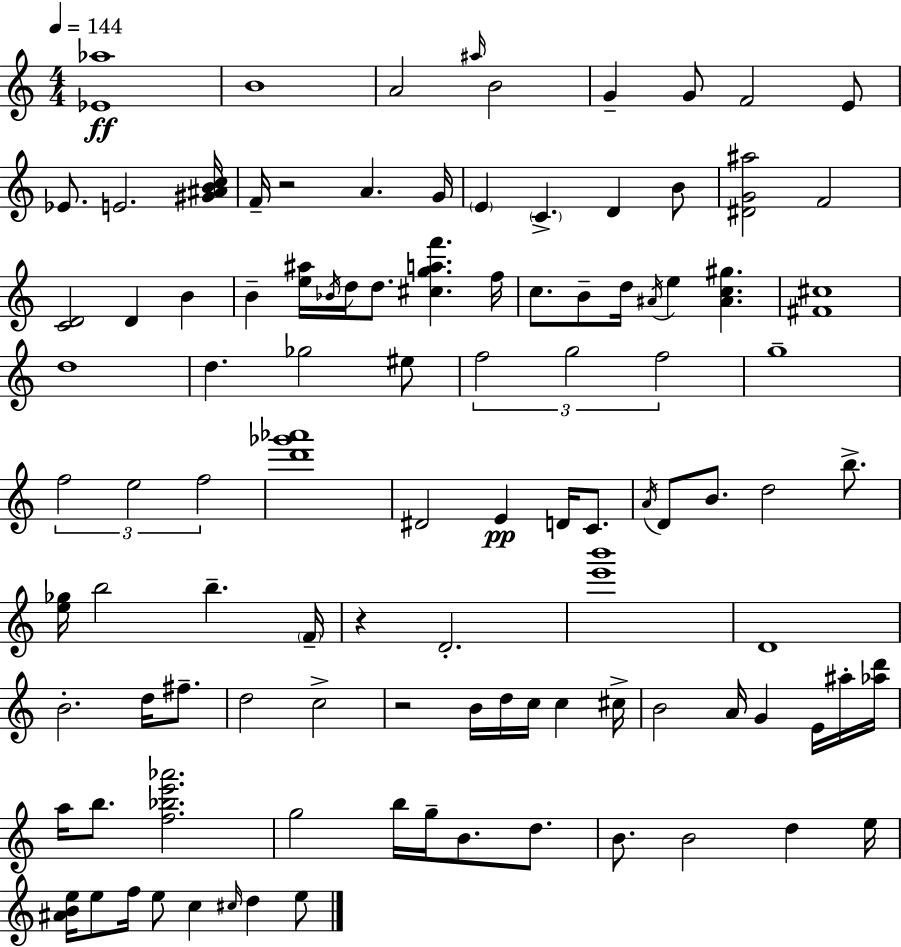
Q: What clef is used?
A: treble